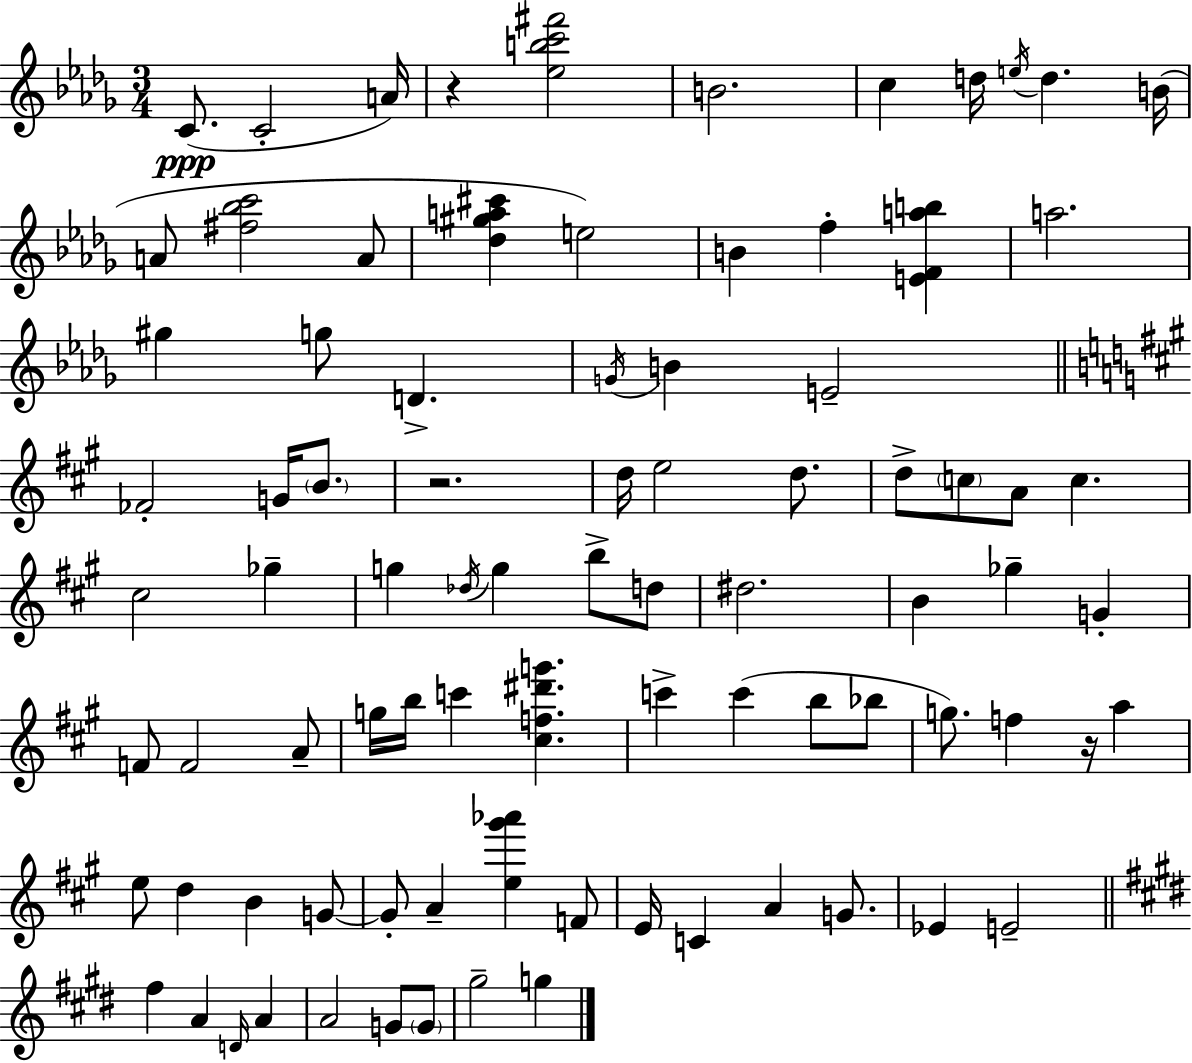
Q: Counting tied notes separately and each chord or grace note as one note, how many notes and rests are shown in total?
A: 86